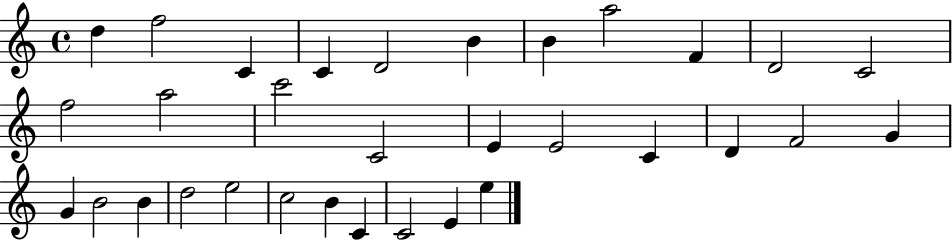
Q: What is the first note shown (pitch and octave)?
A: D5